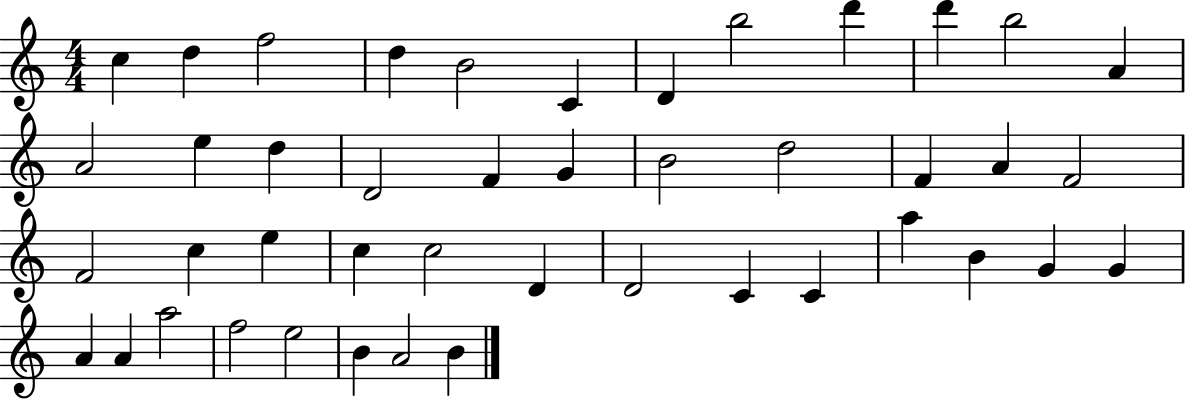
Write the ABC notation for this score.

X:1
T:
M:4/4
L:1/8
K:C
c2 d2 f4 | d2 B4 C2 | D2 b4 d'2 | d'2 b4 A2 |
A4 e2 d2 | D4 F2 G2 | B4 d4 | F2 A2 F4 |
F4 c2 e2 | c2 c4 D2 | D4 C2 C2 | a2 B2 G2 G2 |
A2 A2 a4 | f4 e4 | B2 A4 B2 |]